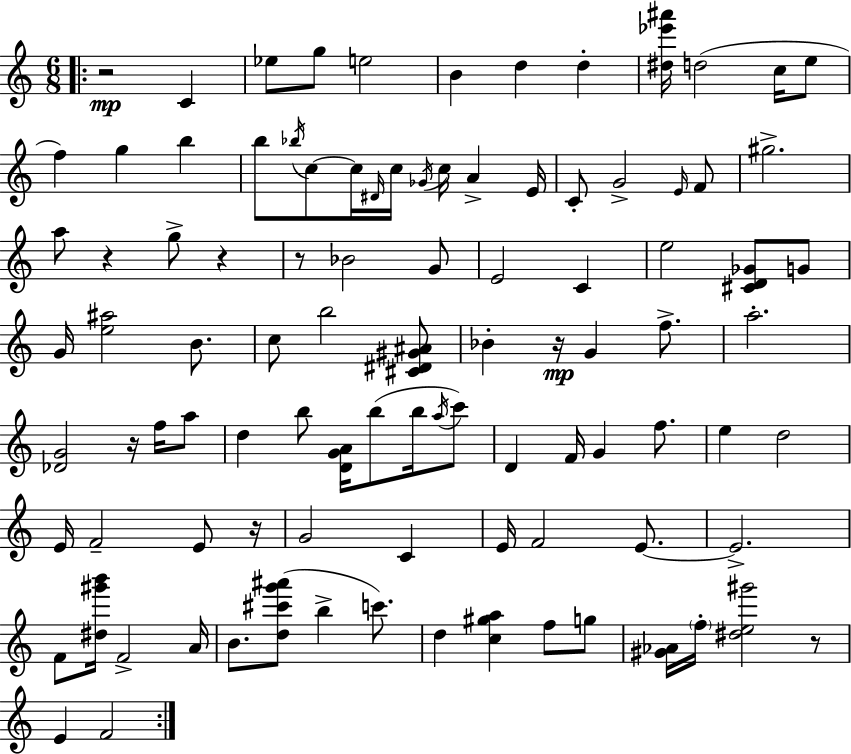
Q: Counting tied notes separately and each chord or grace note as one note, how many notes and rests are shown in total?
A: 98